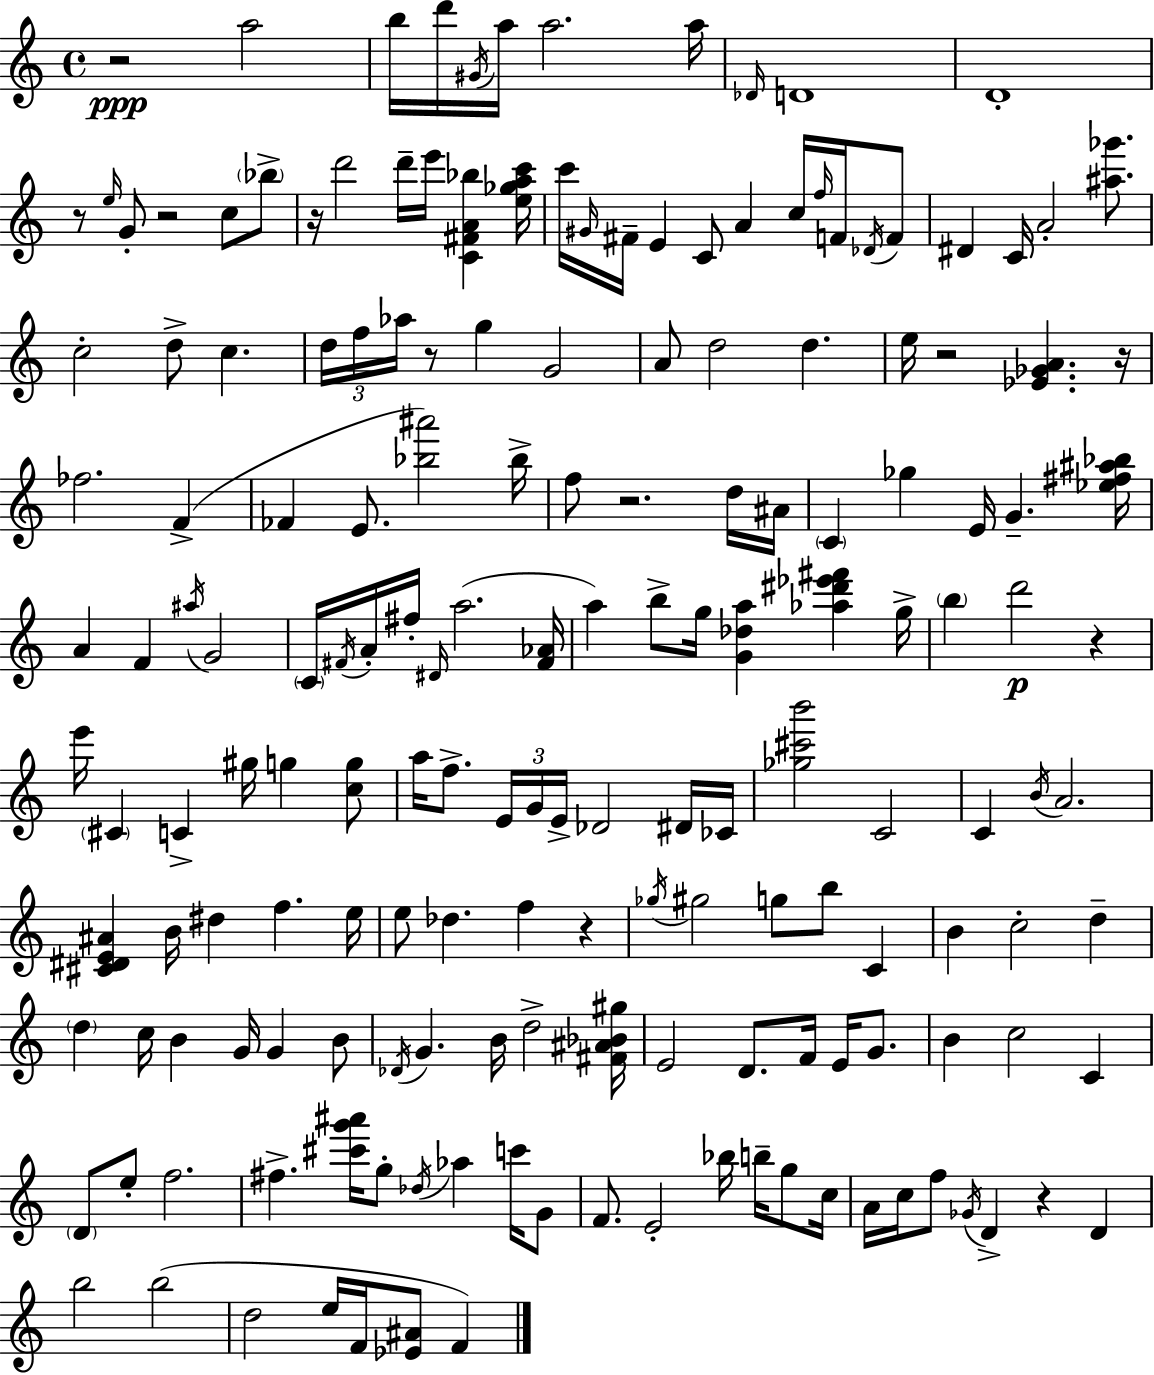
{
  \clef treble
  \time 4/4
  \defaultTimeSignature
  \key a \minor
  r2\ppp a''2 | b''16 d'''16 \acciaccatura { gis'16 } a''16 a''2. a''16 | \grace { des'16 } d'1 | d'1-. | \break r8 \grace { e''16 } g'8-. r2 c''8 \parenthesize bes''8-> | r16 d'''2 d'''16-- e'''16 <c' fis' a' bes''>4 <e'' ges'' a'' c'''>16 | c'''16 \grace { gis'16 } fis'16-- e'4 c'8 a'4 c''16 \grace { f''16 } f'16 \acciaccatura { des'16 } f'8 | dis'4 c'16 a'2-. <ais'' ges'''>8. | \break c''2-. d''8-> c''4. | \tuplet 3/2 { d''16 f''16 aes''16 } r8 g''4 g'2 | a'8 d''2 d''4. | e''16 r2 <ees' ges' a'>4. r16 | \break fes''2. f'4->( | fes'4 e'8. <bes'' ais'''>2) bes''16-> | f''8 r2. d''16 ais'16 | \parenthesize c'4 ges''4 e'16 g'4.-- <ees'' fis'' ais'' bes''>16 | \break a'4 f'4 \acciaccatura { ais''16 } g'2 | \parenthesize c'16 \acciaccatura { fis'16 } a'16-. fis''16-. \grace { dis'16 } a''2.( <fis' aes'>16 | a''4) b''8-> g''16 <g' des'' a''>4 <aes'' dis''' ees''' fis'''>4 g''16-> | \parenthesize b''4 d'''2\p r4 | \break e'''16 \parenthesize cis'4 c'4-> gis''16 g''4 <c'' g''>8 | a''16 f''8.-> \tuplet 3/2 { e'16 g'16 e'16-> } des'2 dis'16 ces'16 | <ges'' cis''' b'''>2 c'2 | c'4 \acciaccatura { b'16 } a'2. | \break <cis' dis' e' ais'>4 b'16 dis''4 f''4. e''16 | e''8 des''4. f''4 r4 | \acciaccatura { ges''16 } gis''2 g''8 b''8 c'4 | b'4 c''2-. d''4-- | \break \parenthesize d''4 c''16 b'4 g'16 g'4 b'8 | \acciaccatura { des'16 } g'4. b'16 d''2-> <fis' ais' bes' gis''>16 | e'2 d'8. f'16 e'16 g'8. | b'4 c''2 c'4 | \break \parenthesize d'8 e''8-. f''2. | fis''4.-> <cis''' g''' ais'''>16 g''8-. \acciaccatura { des''16 } aes''4 c'''16 g'8 | f'8. e'2-. bes''16 b''16-- g''8 c''16 | a'16 c''16 f''8 \acciaccatura { ges'16 } d'4-> r4 d'4 | \break b''2 b''2( | d''2 e''16 f'16 <ees' ais'>8 f'4) | \bar "|."
}